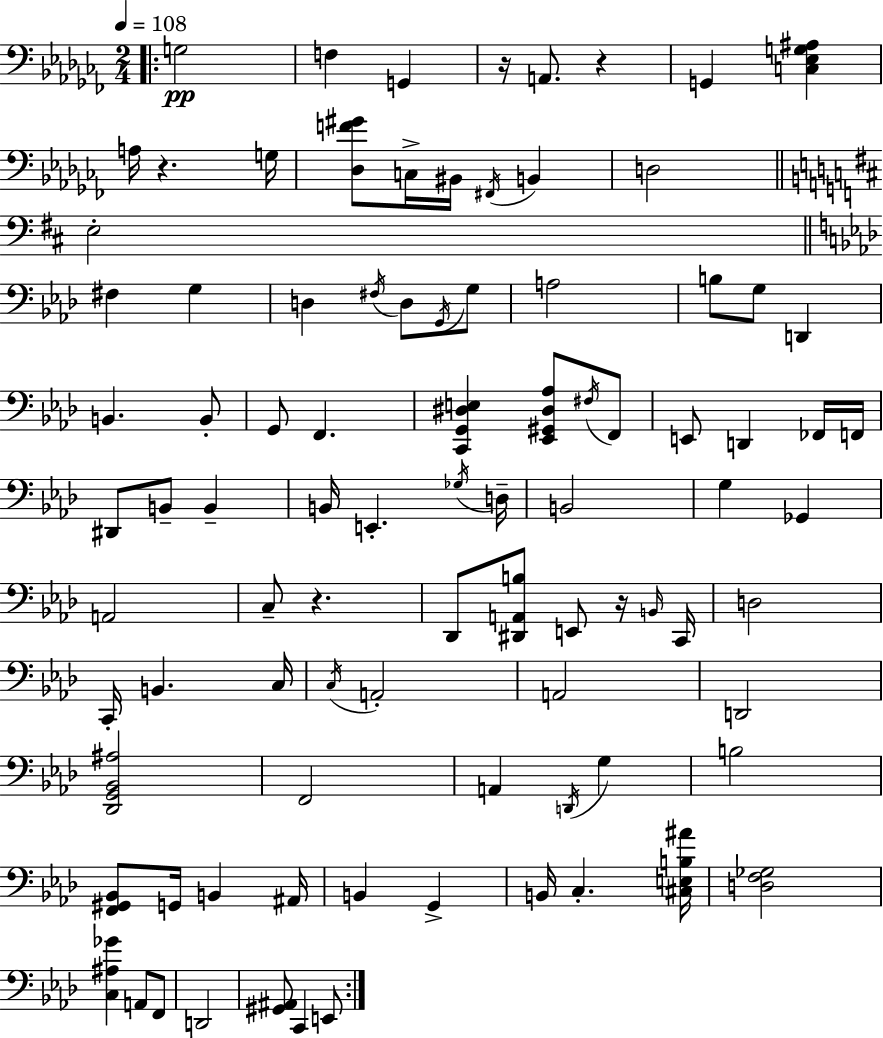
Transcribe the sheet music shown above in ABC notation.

X:1
T:
M:2/4
L:1/8
Q:1/4=108
K:Abm clef=bass
|: !pp!=G,4 | =F,2 =G,,2 | z/2 =A,,3/2 z2 | =G,,2 [=C,E,=G,^A,]2 |
=A,/2 z3 =G,/2 | [D,=F^G] !accent!=C,/2 ^B,,/2 {/^F,,/2} =B,,2 | =D,4 ||
K:D clef=bass
.E,4 ||
K:Ab clef=bass
^F,2 G,2 | =D,2 {/^F,/2} =D, {/G,,/2} G, | =A,4 | =B, G, =D,,2 |
=B,,3 .=B,, | G,, F,,3 | [C,,G,,^D,=E,]2 [_E,,^G,,^D,A,] {/^F,/2} =F,, | =E,, =D,,2 _F,,/2 =F,,/2 |
^D,, !tenuto!=B,, !tenuto!=B,,2 | =B,,/2 .=E,,3 {/_G,/2} !tenuto!=D,/2 | =B,,4 | G,2 _G,,2 |
=A,,4 | !tenuto!C, z3 | D,, [^D,,=A,,=B,] =E,, z/2 {=B,,/2} C,,/2 | =D,4 |
.C,,/2 =B,,3 C,/2 | {/C,/2} .=A,,4 | =A,,4 | =D,,4 |
[D,,G,,B,,^A,]4 | F,,4 | =A,,2 {/=D,,/2} G,2 | =B,4 |
[F,,^G,,B,,] =G,,/2 =B,,2 ^A,,/2 | =B,,2 !accent!G,,2 | =B,,/2 .C,3 [^C,=E,=B,^A]/2 | [=D,F,_G,]4 |
[C,^A,_G]2 =A,, F,, | =D,,4 | [^G,,^A,,] C,,2 =E,, :|